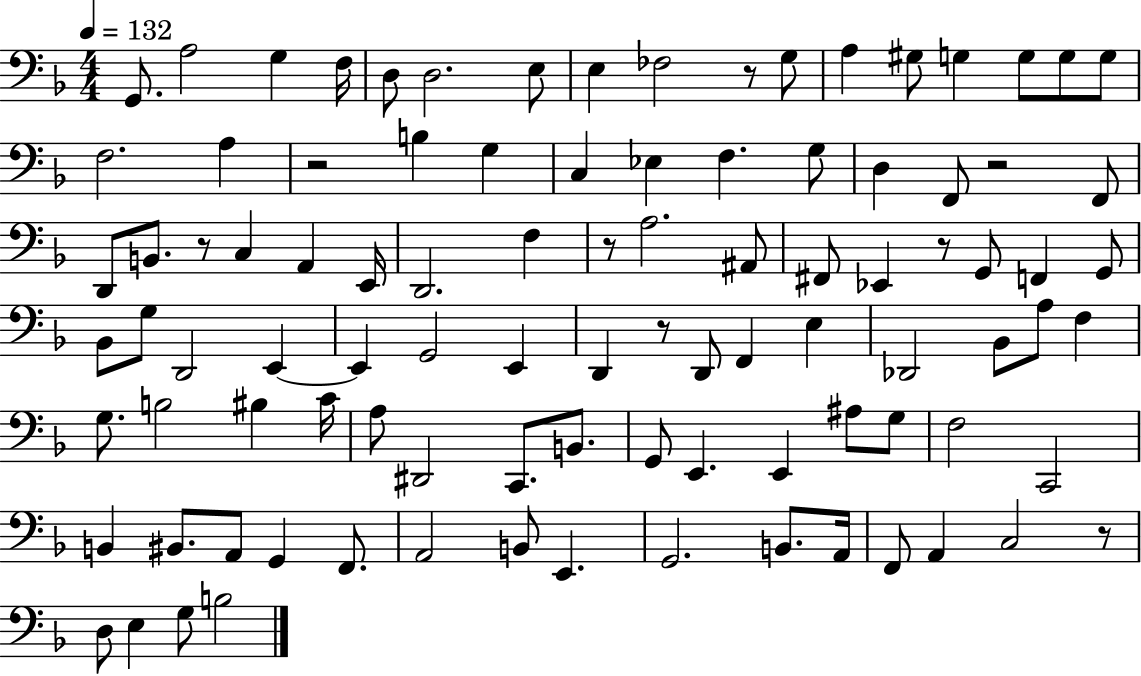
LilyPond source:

{
  \clef bass
  \numericTimeSignature
  \time 4/4
  \key f \major
  \tempo 4 = 132
  g,8. a2 g4 f16 | d8 d2. e8 | e4 fes2 r8 g8 | a4 gis8 g4 g8 g8 g8 | \break f2. a4 | r2 b4 g4 | c4 ees4 f4. g8 | d4 f,8 r2 f,8 | \break d,8 b,8. r8 c4 a,4 e,16 | d,2. f4 | r8 a2. ais,8 | fis,8 ees,4 r8 g,8 f,4 g,8 | \break bes,8 g8 d,2 e,4~ | e,4 g,2 e,4 | d,4 r8 d,8 f,4 e4 | des,2 bes,8 a8 f4 | \break g8. b2 bis4 c'16 | a8 dis,2 c,8. b,8. | g,8 e,4. e,4 ais8 g8 | f2 c,2 | \break b,4 bis,8. a,8 g,4 f,8. | a,2 b,8 e,4. | g,2. b,8. a,16 | f,8 a,4 c2 r8 | \break d8 e4 g8 b2 | \bar "|."
}